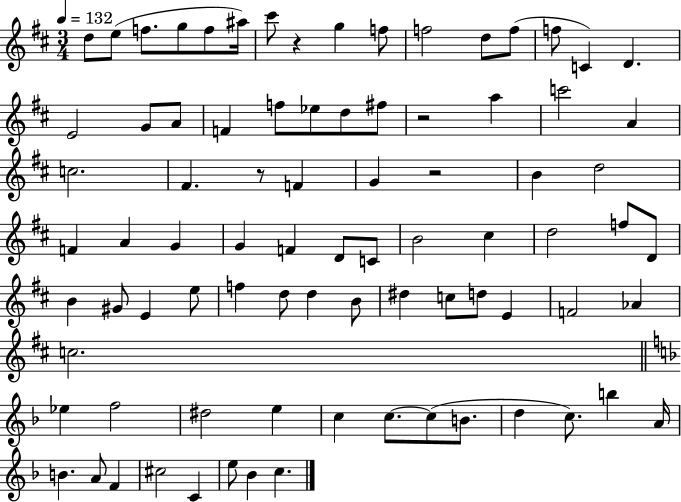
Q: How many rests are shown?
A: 4